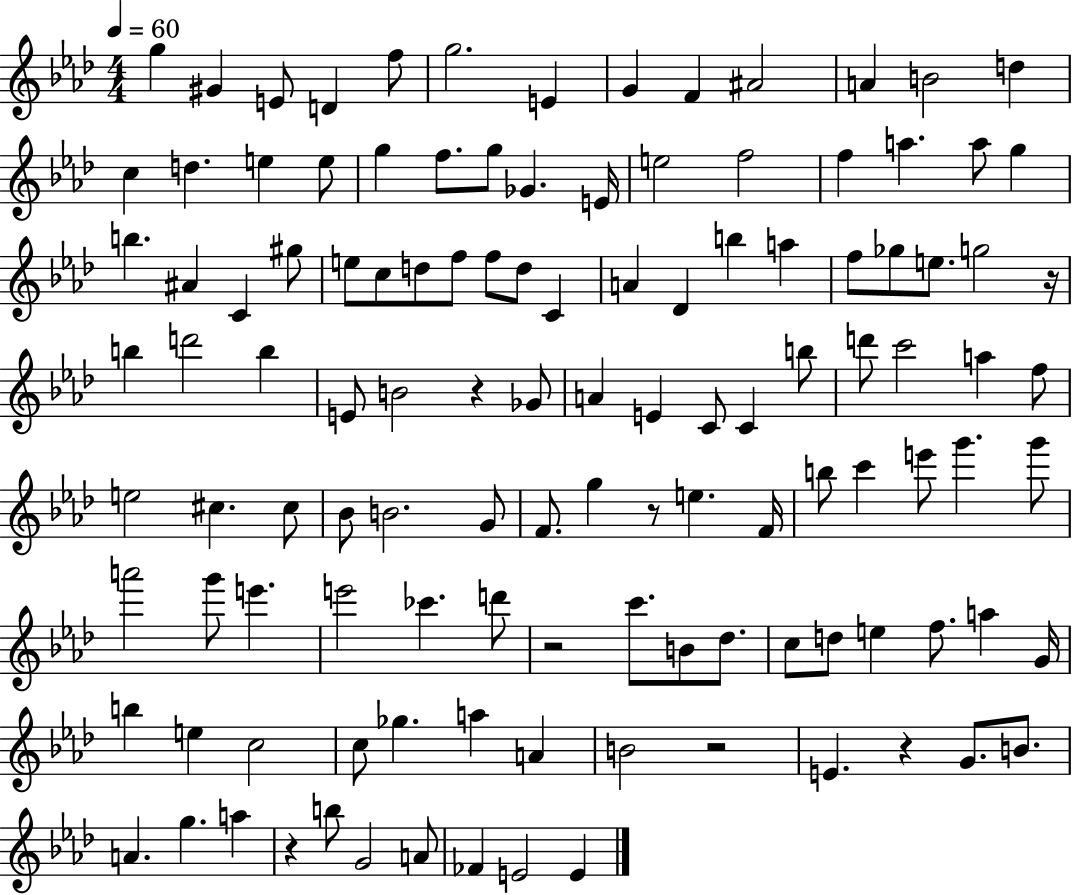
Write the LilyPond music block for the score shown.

{
  \clef treble
  \numericTimeSignature
  \time 4/4
  \key aes \major
  \tempo 4 = 60
  g''4 gis'4 e'8 d'4 f''8 | g''2. e'4 | g'4 f'4 ais'2 | a'4 b'2 d''4 | \break c''4 d''4. e''4 e''8 | g''4 f''8. g''8 ges'4. e'16 | e''2 f''2 | f''4 a''4. a''8 g''4 | \break b''4. ais'4 c'4 gis''8 | e''8 c''8 d''8 f''8 f''8 d''8 c'4 | a'4 des'4 b''4 a''4 | f''8 ges''8 e''8. g''2 r16 | \break b''4 d'''2 b''4 | e'8 b'2 r4 ges'8 | a'4 e'4 c'8 c'4 b''8 | d'''8 c'''2 a''4 f''8 | \break e''2 cis''4. cis''8 | bes'8 b'2. g'8 | f'8. g''4 r8 e''4. f'16 | b''8 c'''4 e'''8 g'''4. g'''8 | \break a'''2 g'''8 e'''4. | e'''2 ces'''4. d'''8 | r2 c'''8. b'8 des''8. | c''8 d''8 e''4 f''8. a''4 g'16 | \break b''4 e''4 c''2 | c''8 ges''4. a''4 a'4 | b'2 r2 | e'4. r4 g'8. b'8. | \break a'4. g''4. a''4 | r4 b''8 g'2 a'8 | fes'4 e'2 e'4 | \bar "|."
}